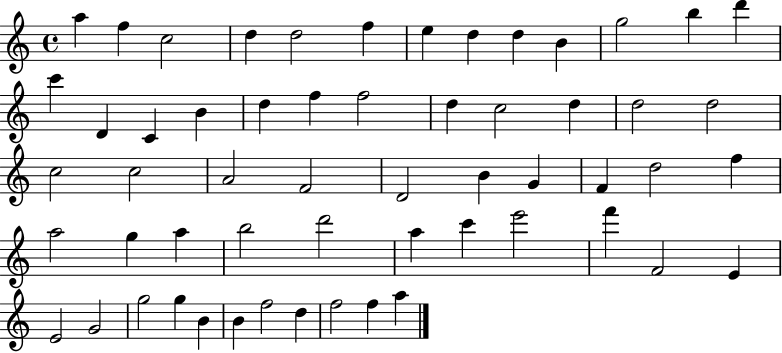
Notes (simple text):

A5/q F5/q C5/h D5/q D5/h F5/q E5/q D5/q D5/q B4/q G5/h B5/q D6/q C6/q D4/q C4/q B4/q D5/q F5/q F5/h D5/q C5/h D5/q D5/h D5/h C5/h C5/h A4/h F4/h D4/h B4/q G4/q F4/q D5/h F5/q A5/h G5/q A5/q B5/h D6/h A5/q C6/q E6/h F6/q F4/h E4/q E4/h G4/h G5/h G5/q B4/q B4/q F5/h D5/q F5/h F5/q A5/q